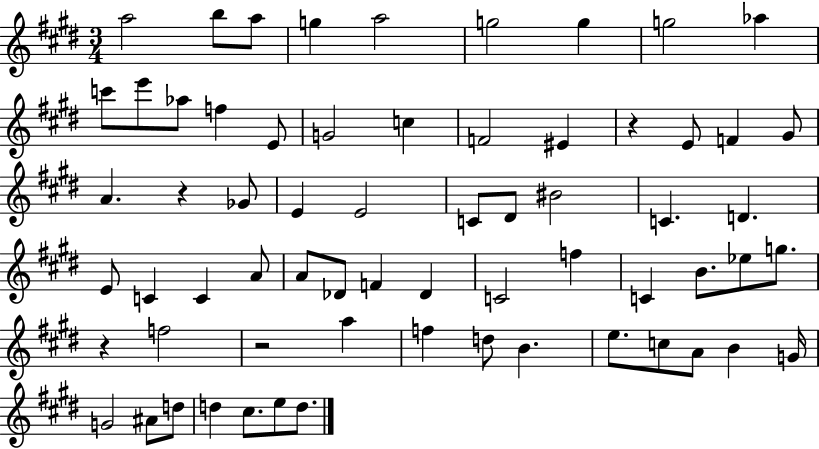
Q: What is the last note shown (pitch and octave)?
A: D5